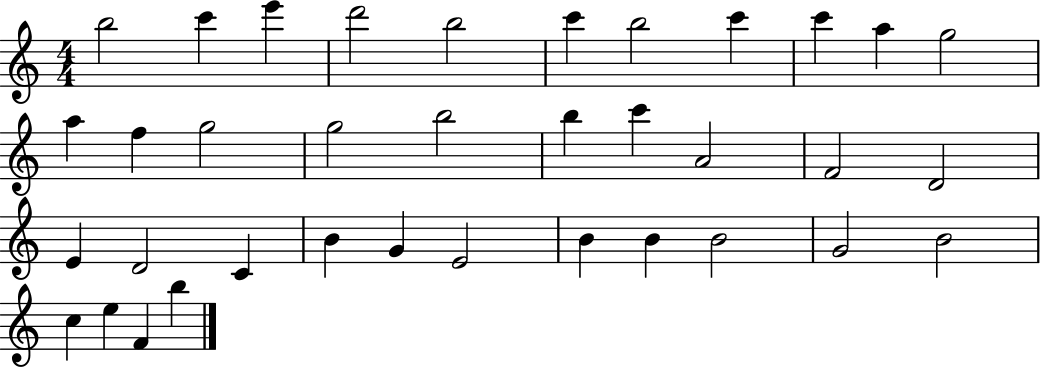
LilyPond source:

{
  \clef treble
  \numericTimeSignature
  \time 4/4
  \key c \major
  b''2 c'''4 e'''4 | d'''2 b''2 | c'''4 b''2 c'''4 | c'''4 a''4 g''2 | \break a''4 f''4 g''2 | g''2 b''2 | b''4 c'''4 a'2 | f'2 d'2 | \break e'4 d'2 c'4 | b'4 g'4 e'2 | b'4 b'4 b'2 | g'2 b'2 | \break c''4 e''4 f'4 b''4 | \bar "|."
}